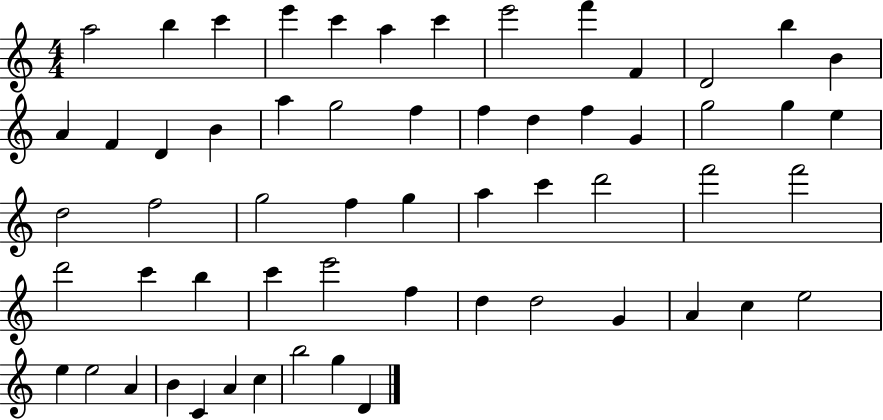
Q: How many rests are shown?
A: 0